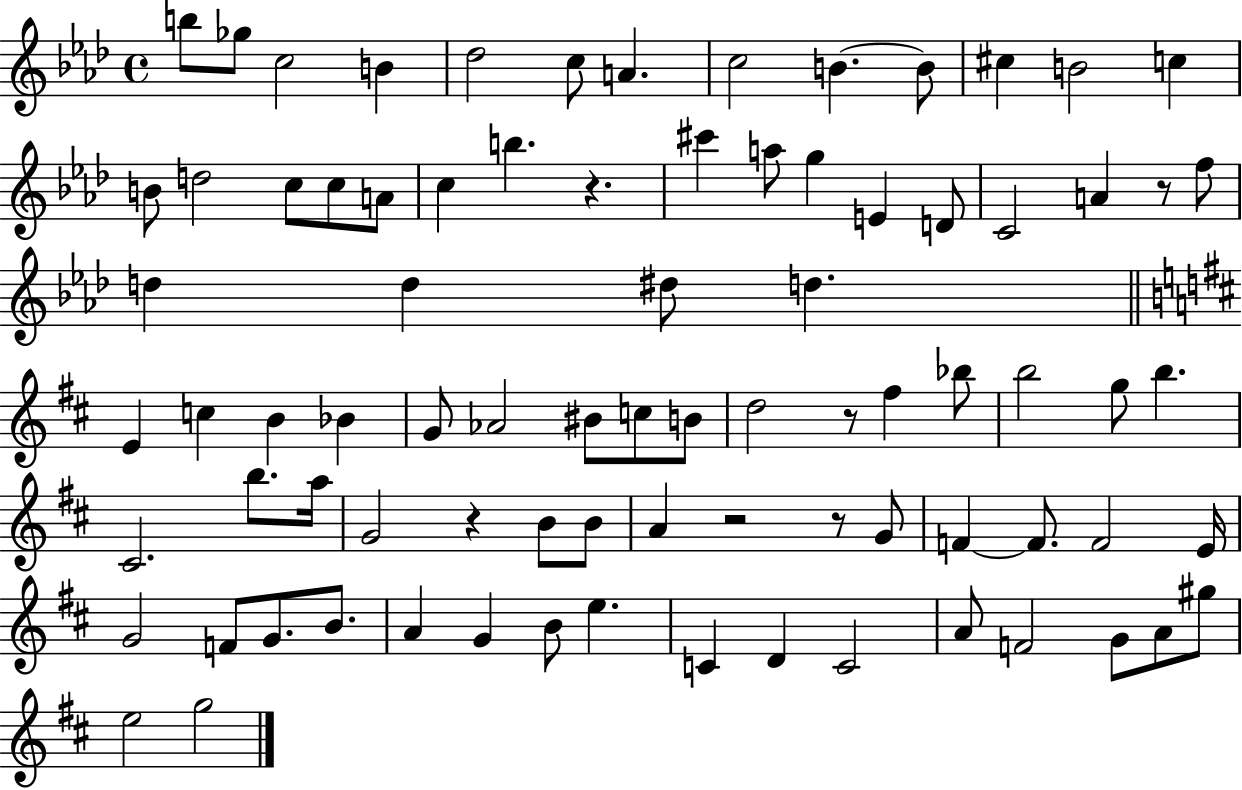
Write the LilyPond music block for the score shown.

{
  \clef treble
  \time 4/4
  \defaultTimeSignature
  \key aes \major
  b''8 ges''8 c''2 b'4 | des''2 c''8 a'4. | c''2 b'4.~ b'8 | cis''4 b'2 c''4 | \break b'8 d''2 c''8 c''8 a'8 | c''4 b''4. r4. | cis'''4 a''8 g''4 e'4 d'8 | c'2 a'4 r8 f''8 | \break d''4 d''4 dis''8 d''4. | \bar "||" \break \key b \minor e'4 c''4 b'4 bes'4 | g'8 aes'2 bis'8 c''8 b'8 | d''2 r8 fis''4 bes''8 | b''2 g''8 b''4. | \break cis'2. b''8. a''16 | g'2 r4 b'8 b'8 | a'4 r2 r8 g'8 | f'4~ f'8. f'2 e'16 | \break g'2 f'8 g'8. b'8. | a'4 g'4 b'8 e''4. | c'4 d'4 c'2 | a'8 f'2 g'8 a'8 gis''8 | \break e''2 g''2 | \bar "|."
}